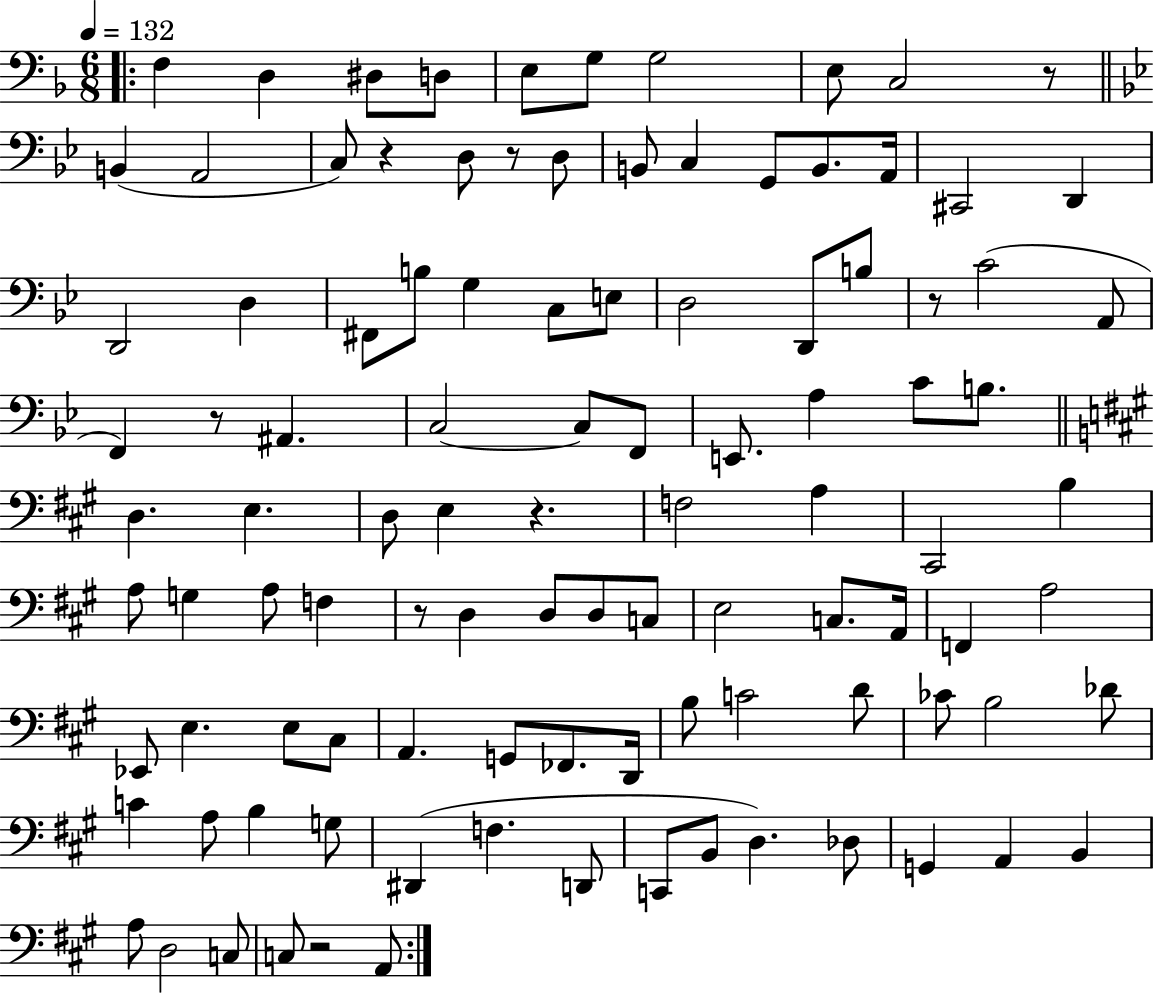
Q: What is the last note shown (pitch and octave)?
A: A2